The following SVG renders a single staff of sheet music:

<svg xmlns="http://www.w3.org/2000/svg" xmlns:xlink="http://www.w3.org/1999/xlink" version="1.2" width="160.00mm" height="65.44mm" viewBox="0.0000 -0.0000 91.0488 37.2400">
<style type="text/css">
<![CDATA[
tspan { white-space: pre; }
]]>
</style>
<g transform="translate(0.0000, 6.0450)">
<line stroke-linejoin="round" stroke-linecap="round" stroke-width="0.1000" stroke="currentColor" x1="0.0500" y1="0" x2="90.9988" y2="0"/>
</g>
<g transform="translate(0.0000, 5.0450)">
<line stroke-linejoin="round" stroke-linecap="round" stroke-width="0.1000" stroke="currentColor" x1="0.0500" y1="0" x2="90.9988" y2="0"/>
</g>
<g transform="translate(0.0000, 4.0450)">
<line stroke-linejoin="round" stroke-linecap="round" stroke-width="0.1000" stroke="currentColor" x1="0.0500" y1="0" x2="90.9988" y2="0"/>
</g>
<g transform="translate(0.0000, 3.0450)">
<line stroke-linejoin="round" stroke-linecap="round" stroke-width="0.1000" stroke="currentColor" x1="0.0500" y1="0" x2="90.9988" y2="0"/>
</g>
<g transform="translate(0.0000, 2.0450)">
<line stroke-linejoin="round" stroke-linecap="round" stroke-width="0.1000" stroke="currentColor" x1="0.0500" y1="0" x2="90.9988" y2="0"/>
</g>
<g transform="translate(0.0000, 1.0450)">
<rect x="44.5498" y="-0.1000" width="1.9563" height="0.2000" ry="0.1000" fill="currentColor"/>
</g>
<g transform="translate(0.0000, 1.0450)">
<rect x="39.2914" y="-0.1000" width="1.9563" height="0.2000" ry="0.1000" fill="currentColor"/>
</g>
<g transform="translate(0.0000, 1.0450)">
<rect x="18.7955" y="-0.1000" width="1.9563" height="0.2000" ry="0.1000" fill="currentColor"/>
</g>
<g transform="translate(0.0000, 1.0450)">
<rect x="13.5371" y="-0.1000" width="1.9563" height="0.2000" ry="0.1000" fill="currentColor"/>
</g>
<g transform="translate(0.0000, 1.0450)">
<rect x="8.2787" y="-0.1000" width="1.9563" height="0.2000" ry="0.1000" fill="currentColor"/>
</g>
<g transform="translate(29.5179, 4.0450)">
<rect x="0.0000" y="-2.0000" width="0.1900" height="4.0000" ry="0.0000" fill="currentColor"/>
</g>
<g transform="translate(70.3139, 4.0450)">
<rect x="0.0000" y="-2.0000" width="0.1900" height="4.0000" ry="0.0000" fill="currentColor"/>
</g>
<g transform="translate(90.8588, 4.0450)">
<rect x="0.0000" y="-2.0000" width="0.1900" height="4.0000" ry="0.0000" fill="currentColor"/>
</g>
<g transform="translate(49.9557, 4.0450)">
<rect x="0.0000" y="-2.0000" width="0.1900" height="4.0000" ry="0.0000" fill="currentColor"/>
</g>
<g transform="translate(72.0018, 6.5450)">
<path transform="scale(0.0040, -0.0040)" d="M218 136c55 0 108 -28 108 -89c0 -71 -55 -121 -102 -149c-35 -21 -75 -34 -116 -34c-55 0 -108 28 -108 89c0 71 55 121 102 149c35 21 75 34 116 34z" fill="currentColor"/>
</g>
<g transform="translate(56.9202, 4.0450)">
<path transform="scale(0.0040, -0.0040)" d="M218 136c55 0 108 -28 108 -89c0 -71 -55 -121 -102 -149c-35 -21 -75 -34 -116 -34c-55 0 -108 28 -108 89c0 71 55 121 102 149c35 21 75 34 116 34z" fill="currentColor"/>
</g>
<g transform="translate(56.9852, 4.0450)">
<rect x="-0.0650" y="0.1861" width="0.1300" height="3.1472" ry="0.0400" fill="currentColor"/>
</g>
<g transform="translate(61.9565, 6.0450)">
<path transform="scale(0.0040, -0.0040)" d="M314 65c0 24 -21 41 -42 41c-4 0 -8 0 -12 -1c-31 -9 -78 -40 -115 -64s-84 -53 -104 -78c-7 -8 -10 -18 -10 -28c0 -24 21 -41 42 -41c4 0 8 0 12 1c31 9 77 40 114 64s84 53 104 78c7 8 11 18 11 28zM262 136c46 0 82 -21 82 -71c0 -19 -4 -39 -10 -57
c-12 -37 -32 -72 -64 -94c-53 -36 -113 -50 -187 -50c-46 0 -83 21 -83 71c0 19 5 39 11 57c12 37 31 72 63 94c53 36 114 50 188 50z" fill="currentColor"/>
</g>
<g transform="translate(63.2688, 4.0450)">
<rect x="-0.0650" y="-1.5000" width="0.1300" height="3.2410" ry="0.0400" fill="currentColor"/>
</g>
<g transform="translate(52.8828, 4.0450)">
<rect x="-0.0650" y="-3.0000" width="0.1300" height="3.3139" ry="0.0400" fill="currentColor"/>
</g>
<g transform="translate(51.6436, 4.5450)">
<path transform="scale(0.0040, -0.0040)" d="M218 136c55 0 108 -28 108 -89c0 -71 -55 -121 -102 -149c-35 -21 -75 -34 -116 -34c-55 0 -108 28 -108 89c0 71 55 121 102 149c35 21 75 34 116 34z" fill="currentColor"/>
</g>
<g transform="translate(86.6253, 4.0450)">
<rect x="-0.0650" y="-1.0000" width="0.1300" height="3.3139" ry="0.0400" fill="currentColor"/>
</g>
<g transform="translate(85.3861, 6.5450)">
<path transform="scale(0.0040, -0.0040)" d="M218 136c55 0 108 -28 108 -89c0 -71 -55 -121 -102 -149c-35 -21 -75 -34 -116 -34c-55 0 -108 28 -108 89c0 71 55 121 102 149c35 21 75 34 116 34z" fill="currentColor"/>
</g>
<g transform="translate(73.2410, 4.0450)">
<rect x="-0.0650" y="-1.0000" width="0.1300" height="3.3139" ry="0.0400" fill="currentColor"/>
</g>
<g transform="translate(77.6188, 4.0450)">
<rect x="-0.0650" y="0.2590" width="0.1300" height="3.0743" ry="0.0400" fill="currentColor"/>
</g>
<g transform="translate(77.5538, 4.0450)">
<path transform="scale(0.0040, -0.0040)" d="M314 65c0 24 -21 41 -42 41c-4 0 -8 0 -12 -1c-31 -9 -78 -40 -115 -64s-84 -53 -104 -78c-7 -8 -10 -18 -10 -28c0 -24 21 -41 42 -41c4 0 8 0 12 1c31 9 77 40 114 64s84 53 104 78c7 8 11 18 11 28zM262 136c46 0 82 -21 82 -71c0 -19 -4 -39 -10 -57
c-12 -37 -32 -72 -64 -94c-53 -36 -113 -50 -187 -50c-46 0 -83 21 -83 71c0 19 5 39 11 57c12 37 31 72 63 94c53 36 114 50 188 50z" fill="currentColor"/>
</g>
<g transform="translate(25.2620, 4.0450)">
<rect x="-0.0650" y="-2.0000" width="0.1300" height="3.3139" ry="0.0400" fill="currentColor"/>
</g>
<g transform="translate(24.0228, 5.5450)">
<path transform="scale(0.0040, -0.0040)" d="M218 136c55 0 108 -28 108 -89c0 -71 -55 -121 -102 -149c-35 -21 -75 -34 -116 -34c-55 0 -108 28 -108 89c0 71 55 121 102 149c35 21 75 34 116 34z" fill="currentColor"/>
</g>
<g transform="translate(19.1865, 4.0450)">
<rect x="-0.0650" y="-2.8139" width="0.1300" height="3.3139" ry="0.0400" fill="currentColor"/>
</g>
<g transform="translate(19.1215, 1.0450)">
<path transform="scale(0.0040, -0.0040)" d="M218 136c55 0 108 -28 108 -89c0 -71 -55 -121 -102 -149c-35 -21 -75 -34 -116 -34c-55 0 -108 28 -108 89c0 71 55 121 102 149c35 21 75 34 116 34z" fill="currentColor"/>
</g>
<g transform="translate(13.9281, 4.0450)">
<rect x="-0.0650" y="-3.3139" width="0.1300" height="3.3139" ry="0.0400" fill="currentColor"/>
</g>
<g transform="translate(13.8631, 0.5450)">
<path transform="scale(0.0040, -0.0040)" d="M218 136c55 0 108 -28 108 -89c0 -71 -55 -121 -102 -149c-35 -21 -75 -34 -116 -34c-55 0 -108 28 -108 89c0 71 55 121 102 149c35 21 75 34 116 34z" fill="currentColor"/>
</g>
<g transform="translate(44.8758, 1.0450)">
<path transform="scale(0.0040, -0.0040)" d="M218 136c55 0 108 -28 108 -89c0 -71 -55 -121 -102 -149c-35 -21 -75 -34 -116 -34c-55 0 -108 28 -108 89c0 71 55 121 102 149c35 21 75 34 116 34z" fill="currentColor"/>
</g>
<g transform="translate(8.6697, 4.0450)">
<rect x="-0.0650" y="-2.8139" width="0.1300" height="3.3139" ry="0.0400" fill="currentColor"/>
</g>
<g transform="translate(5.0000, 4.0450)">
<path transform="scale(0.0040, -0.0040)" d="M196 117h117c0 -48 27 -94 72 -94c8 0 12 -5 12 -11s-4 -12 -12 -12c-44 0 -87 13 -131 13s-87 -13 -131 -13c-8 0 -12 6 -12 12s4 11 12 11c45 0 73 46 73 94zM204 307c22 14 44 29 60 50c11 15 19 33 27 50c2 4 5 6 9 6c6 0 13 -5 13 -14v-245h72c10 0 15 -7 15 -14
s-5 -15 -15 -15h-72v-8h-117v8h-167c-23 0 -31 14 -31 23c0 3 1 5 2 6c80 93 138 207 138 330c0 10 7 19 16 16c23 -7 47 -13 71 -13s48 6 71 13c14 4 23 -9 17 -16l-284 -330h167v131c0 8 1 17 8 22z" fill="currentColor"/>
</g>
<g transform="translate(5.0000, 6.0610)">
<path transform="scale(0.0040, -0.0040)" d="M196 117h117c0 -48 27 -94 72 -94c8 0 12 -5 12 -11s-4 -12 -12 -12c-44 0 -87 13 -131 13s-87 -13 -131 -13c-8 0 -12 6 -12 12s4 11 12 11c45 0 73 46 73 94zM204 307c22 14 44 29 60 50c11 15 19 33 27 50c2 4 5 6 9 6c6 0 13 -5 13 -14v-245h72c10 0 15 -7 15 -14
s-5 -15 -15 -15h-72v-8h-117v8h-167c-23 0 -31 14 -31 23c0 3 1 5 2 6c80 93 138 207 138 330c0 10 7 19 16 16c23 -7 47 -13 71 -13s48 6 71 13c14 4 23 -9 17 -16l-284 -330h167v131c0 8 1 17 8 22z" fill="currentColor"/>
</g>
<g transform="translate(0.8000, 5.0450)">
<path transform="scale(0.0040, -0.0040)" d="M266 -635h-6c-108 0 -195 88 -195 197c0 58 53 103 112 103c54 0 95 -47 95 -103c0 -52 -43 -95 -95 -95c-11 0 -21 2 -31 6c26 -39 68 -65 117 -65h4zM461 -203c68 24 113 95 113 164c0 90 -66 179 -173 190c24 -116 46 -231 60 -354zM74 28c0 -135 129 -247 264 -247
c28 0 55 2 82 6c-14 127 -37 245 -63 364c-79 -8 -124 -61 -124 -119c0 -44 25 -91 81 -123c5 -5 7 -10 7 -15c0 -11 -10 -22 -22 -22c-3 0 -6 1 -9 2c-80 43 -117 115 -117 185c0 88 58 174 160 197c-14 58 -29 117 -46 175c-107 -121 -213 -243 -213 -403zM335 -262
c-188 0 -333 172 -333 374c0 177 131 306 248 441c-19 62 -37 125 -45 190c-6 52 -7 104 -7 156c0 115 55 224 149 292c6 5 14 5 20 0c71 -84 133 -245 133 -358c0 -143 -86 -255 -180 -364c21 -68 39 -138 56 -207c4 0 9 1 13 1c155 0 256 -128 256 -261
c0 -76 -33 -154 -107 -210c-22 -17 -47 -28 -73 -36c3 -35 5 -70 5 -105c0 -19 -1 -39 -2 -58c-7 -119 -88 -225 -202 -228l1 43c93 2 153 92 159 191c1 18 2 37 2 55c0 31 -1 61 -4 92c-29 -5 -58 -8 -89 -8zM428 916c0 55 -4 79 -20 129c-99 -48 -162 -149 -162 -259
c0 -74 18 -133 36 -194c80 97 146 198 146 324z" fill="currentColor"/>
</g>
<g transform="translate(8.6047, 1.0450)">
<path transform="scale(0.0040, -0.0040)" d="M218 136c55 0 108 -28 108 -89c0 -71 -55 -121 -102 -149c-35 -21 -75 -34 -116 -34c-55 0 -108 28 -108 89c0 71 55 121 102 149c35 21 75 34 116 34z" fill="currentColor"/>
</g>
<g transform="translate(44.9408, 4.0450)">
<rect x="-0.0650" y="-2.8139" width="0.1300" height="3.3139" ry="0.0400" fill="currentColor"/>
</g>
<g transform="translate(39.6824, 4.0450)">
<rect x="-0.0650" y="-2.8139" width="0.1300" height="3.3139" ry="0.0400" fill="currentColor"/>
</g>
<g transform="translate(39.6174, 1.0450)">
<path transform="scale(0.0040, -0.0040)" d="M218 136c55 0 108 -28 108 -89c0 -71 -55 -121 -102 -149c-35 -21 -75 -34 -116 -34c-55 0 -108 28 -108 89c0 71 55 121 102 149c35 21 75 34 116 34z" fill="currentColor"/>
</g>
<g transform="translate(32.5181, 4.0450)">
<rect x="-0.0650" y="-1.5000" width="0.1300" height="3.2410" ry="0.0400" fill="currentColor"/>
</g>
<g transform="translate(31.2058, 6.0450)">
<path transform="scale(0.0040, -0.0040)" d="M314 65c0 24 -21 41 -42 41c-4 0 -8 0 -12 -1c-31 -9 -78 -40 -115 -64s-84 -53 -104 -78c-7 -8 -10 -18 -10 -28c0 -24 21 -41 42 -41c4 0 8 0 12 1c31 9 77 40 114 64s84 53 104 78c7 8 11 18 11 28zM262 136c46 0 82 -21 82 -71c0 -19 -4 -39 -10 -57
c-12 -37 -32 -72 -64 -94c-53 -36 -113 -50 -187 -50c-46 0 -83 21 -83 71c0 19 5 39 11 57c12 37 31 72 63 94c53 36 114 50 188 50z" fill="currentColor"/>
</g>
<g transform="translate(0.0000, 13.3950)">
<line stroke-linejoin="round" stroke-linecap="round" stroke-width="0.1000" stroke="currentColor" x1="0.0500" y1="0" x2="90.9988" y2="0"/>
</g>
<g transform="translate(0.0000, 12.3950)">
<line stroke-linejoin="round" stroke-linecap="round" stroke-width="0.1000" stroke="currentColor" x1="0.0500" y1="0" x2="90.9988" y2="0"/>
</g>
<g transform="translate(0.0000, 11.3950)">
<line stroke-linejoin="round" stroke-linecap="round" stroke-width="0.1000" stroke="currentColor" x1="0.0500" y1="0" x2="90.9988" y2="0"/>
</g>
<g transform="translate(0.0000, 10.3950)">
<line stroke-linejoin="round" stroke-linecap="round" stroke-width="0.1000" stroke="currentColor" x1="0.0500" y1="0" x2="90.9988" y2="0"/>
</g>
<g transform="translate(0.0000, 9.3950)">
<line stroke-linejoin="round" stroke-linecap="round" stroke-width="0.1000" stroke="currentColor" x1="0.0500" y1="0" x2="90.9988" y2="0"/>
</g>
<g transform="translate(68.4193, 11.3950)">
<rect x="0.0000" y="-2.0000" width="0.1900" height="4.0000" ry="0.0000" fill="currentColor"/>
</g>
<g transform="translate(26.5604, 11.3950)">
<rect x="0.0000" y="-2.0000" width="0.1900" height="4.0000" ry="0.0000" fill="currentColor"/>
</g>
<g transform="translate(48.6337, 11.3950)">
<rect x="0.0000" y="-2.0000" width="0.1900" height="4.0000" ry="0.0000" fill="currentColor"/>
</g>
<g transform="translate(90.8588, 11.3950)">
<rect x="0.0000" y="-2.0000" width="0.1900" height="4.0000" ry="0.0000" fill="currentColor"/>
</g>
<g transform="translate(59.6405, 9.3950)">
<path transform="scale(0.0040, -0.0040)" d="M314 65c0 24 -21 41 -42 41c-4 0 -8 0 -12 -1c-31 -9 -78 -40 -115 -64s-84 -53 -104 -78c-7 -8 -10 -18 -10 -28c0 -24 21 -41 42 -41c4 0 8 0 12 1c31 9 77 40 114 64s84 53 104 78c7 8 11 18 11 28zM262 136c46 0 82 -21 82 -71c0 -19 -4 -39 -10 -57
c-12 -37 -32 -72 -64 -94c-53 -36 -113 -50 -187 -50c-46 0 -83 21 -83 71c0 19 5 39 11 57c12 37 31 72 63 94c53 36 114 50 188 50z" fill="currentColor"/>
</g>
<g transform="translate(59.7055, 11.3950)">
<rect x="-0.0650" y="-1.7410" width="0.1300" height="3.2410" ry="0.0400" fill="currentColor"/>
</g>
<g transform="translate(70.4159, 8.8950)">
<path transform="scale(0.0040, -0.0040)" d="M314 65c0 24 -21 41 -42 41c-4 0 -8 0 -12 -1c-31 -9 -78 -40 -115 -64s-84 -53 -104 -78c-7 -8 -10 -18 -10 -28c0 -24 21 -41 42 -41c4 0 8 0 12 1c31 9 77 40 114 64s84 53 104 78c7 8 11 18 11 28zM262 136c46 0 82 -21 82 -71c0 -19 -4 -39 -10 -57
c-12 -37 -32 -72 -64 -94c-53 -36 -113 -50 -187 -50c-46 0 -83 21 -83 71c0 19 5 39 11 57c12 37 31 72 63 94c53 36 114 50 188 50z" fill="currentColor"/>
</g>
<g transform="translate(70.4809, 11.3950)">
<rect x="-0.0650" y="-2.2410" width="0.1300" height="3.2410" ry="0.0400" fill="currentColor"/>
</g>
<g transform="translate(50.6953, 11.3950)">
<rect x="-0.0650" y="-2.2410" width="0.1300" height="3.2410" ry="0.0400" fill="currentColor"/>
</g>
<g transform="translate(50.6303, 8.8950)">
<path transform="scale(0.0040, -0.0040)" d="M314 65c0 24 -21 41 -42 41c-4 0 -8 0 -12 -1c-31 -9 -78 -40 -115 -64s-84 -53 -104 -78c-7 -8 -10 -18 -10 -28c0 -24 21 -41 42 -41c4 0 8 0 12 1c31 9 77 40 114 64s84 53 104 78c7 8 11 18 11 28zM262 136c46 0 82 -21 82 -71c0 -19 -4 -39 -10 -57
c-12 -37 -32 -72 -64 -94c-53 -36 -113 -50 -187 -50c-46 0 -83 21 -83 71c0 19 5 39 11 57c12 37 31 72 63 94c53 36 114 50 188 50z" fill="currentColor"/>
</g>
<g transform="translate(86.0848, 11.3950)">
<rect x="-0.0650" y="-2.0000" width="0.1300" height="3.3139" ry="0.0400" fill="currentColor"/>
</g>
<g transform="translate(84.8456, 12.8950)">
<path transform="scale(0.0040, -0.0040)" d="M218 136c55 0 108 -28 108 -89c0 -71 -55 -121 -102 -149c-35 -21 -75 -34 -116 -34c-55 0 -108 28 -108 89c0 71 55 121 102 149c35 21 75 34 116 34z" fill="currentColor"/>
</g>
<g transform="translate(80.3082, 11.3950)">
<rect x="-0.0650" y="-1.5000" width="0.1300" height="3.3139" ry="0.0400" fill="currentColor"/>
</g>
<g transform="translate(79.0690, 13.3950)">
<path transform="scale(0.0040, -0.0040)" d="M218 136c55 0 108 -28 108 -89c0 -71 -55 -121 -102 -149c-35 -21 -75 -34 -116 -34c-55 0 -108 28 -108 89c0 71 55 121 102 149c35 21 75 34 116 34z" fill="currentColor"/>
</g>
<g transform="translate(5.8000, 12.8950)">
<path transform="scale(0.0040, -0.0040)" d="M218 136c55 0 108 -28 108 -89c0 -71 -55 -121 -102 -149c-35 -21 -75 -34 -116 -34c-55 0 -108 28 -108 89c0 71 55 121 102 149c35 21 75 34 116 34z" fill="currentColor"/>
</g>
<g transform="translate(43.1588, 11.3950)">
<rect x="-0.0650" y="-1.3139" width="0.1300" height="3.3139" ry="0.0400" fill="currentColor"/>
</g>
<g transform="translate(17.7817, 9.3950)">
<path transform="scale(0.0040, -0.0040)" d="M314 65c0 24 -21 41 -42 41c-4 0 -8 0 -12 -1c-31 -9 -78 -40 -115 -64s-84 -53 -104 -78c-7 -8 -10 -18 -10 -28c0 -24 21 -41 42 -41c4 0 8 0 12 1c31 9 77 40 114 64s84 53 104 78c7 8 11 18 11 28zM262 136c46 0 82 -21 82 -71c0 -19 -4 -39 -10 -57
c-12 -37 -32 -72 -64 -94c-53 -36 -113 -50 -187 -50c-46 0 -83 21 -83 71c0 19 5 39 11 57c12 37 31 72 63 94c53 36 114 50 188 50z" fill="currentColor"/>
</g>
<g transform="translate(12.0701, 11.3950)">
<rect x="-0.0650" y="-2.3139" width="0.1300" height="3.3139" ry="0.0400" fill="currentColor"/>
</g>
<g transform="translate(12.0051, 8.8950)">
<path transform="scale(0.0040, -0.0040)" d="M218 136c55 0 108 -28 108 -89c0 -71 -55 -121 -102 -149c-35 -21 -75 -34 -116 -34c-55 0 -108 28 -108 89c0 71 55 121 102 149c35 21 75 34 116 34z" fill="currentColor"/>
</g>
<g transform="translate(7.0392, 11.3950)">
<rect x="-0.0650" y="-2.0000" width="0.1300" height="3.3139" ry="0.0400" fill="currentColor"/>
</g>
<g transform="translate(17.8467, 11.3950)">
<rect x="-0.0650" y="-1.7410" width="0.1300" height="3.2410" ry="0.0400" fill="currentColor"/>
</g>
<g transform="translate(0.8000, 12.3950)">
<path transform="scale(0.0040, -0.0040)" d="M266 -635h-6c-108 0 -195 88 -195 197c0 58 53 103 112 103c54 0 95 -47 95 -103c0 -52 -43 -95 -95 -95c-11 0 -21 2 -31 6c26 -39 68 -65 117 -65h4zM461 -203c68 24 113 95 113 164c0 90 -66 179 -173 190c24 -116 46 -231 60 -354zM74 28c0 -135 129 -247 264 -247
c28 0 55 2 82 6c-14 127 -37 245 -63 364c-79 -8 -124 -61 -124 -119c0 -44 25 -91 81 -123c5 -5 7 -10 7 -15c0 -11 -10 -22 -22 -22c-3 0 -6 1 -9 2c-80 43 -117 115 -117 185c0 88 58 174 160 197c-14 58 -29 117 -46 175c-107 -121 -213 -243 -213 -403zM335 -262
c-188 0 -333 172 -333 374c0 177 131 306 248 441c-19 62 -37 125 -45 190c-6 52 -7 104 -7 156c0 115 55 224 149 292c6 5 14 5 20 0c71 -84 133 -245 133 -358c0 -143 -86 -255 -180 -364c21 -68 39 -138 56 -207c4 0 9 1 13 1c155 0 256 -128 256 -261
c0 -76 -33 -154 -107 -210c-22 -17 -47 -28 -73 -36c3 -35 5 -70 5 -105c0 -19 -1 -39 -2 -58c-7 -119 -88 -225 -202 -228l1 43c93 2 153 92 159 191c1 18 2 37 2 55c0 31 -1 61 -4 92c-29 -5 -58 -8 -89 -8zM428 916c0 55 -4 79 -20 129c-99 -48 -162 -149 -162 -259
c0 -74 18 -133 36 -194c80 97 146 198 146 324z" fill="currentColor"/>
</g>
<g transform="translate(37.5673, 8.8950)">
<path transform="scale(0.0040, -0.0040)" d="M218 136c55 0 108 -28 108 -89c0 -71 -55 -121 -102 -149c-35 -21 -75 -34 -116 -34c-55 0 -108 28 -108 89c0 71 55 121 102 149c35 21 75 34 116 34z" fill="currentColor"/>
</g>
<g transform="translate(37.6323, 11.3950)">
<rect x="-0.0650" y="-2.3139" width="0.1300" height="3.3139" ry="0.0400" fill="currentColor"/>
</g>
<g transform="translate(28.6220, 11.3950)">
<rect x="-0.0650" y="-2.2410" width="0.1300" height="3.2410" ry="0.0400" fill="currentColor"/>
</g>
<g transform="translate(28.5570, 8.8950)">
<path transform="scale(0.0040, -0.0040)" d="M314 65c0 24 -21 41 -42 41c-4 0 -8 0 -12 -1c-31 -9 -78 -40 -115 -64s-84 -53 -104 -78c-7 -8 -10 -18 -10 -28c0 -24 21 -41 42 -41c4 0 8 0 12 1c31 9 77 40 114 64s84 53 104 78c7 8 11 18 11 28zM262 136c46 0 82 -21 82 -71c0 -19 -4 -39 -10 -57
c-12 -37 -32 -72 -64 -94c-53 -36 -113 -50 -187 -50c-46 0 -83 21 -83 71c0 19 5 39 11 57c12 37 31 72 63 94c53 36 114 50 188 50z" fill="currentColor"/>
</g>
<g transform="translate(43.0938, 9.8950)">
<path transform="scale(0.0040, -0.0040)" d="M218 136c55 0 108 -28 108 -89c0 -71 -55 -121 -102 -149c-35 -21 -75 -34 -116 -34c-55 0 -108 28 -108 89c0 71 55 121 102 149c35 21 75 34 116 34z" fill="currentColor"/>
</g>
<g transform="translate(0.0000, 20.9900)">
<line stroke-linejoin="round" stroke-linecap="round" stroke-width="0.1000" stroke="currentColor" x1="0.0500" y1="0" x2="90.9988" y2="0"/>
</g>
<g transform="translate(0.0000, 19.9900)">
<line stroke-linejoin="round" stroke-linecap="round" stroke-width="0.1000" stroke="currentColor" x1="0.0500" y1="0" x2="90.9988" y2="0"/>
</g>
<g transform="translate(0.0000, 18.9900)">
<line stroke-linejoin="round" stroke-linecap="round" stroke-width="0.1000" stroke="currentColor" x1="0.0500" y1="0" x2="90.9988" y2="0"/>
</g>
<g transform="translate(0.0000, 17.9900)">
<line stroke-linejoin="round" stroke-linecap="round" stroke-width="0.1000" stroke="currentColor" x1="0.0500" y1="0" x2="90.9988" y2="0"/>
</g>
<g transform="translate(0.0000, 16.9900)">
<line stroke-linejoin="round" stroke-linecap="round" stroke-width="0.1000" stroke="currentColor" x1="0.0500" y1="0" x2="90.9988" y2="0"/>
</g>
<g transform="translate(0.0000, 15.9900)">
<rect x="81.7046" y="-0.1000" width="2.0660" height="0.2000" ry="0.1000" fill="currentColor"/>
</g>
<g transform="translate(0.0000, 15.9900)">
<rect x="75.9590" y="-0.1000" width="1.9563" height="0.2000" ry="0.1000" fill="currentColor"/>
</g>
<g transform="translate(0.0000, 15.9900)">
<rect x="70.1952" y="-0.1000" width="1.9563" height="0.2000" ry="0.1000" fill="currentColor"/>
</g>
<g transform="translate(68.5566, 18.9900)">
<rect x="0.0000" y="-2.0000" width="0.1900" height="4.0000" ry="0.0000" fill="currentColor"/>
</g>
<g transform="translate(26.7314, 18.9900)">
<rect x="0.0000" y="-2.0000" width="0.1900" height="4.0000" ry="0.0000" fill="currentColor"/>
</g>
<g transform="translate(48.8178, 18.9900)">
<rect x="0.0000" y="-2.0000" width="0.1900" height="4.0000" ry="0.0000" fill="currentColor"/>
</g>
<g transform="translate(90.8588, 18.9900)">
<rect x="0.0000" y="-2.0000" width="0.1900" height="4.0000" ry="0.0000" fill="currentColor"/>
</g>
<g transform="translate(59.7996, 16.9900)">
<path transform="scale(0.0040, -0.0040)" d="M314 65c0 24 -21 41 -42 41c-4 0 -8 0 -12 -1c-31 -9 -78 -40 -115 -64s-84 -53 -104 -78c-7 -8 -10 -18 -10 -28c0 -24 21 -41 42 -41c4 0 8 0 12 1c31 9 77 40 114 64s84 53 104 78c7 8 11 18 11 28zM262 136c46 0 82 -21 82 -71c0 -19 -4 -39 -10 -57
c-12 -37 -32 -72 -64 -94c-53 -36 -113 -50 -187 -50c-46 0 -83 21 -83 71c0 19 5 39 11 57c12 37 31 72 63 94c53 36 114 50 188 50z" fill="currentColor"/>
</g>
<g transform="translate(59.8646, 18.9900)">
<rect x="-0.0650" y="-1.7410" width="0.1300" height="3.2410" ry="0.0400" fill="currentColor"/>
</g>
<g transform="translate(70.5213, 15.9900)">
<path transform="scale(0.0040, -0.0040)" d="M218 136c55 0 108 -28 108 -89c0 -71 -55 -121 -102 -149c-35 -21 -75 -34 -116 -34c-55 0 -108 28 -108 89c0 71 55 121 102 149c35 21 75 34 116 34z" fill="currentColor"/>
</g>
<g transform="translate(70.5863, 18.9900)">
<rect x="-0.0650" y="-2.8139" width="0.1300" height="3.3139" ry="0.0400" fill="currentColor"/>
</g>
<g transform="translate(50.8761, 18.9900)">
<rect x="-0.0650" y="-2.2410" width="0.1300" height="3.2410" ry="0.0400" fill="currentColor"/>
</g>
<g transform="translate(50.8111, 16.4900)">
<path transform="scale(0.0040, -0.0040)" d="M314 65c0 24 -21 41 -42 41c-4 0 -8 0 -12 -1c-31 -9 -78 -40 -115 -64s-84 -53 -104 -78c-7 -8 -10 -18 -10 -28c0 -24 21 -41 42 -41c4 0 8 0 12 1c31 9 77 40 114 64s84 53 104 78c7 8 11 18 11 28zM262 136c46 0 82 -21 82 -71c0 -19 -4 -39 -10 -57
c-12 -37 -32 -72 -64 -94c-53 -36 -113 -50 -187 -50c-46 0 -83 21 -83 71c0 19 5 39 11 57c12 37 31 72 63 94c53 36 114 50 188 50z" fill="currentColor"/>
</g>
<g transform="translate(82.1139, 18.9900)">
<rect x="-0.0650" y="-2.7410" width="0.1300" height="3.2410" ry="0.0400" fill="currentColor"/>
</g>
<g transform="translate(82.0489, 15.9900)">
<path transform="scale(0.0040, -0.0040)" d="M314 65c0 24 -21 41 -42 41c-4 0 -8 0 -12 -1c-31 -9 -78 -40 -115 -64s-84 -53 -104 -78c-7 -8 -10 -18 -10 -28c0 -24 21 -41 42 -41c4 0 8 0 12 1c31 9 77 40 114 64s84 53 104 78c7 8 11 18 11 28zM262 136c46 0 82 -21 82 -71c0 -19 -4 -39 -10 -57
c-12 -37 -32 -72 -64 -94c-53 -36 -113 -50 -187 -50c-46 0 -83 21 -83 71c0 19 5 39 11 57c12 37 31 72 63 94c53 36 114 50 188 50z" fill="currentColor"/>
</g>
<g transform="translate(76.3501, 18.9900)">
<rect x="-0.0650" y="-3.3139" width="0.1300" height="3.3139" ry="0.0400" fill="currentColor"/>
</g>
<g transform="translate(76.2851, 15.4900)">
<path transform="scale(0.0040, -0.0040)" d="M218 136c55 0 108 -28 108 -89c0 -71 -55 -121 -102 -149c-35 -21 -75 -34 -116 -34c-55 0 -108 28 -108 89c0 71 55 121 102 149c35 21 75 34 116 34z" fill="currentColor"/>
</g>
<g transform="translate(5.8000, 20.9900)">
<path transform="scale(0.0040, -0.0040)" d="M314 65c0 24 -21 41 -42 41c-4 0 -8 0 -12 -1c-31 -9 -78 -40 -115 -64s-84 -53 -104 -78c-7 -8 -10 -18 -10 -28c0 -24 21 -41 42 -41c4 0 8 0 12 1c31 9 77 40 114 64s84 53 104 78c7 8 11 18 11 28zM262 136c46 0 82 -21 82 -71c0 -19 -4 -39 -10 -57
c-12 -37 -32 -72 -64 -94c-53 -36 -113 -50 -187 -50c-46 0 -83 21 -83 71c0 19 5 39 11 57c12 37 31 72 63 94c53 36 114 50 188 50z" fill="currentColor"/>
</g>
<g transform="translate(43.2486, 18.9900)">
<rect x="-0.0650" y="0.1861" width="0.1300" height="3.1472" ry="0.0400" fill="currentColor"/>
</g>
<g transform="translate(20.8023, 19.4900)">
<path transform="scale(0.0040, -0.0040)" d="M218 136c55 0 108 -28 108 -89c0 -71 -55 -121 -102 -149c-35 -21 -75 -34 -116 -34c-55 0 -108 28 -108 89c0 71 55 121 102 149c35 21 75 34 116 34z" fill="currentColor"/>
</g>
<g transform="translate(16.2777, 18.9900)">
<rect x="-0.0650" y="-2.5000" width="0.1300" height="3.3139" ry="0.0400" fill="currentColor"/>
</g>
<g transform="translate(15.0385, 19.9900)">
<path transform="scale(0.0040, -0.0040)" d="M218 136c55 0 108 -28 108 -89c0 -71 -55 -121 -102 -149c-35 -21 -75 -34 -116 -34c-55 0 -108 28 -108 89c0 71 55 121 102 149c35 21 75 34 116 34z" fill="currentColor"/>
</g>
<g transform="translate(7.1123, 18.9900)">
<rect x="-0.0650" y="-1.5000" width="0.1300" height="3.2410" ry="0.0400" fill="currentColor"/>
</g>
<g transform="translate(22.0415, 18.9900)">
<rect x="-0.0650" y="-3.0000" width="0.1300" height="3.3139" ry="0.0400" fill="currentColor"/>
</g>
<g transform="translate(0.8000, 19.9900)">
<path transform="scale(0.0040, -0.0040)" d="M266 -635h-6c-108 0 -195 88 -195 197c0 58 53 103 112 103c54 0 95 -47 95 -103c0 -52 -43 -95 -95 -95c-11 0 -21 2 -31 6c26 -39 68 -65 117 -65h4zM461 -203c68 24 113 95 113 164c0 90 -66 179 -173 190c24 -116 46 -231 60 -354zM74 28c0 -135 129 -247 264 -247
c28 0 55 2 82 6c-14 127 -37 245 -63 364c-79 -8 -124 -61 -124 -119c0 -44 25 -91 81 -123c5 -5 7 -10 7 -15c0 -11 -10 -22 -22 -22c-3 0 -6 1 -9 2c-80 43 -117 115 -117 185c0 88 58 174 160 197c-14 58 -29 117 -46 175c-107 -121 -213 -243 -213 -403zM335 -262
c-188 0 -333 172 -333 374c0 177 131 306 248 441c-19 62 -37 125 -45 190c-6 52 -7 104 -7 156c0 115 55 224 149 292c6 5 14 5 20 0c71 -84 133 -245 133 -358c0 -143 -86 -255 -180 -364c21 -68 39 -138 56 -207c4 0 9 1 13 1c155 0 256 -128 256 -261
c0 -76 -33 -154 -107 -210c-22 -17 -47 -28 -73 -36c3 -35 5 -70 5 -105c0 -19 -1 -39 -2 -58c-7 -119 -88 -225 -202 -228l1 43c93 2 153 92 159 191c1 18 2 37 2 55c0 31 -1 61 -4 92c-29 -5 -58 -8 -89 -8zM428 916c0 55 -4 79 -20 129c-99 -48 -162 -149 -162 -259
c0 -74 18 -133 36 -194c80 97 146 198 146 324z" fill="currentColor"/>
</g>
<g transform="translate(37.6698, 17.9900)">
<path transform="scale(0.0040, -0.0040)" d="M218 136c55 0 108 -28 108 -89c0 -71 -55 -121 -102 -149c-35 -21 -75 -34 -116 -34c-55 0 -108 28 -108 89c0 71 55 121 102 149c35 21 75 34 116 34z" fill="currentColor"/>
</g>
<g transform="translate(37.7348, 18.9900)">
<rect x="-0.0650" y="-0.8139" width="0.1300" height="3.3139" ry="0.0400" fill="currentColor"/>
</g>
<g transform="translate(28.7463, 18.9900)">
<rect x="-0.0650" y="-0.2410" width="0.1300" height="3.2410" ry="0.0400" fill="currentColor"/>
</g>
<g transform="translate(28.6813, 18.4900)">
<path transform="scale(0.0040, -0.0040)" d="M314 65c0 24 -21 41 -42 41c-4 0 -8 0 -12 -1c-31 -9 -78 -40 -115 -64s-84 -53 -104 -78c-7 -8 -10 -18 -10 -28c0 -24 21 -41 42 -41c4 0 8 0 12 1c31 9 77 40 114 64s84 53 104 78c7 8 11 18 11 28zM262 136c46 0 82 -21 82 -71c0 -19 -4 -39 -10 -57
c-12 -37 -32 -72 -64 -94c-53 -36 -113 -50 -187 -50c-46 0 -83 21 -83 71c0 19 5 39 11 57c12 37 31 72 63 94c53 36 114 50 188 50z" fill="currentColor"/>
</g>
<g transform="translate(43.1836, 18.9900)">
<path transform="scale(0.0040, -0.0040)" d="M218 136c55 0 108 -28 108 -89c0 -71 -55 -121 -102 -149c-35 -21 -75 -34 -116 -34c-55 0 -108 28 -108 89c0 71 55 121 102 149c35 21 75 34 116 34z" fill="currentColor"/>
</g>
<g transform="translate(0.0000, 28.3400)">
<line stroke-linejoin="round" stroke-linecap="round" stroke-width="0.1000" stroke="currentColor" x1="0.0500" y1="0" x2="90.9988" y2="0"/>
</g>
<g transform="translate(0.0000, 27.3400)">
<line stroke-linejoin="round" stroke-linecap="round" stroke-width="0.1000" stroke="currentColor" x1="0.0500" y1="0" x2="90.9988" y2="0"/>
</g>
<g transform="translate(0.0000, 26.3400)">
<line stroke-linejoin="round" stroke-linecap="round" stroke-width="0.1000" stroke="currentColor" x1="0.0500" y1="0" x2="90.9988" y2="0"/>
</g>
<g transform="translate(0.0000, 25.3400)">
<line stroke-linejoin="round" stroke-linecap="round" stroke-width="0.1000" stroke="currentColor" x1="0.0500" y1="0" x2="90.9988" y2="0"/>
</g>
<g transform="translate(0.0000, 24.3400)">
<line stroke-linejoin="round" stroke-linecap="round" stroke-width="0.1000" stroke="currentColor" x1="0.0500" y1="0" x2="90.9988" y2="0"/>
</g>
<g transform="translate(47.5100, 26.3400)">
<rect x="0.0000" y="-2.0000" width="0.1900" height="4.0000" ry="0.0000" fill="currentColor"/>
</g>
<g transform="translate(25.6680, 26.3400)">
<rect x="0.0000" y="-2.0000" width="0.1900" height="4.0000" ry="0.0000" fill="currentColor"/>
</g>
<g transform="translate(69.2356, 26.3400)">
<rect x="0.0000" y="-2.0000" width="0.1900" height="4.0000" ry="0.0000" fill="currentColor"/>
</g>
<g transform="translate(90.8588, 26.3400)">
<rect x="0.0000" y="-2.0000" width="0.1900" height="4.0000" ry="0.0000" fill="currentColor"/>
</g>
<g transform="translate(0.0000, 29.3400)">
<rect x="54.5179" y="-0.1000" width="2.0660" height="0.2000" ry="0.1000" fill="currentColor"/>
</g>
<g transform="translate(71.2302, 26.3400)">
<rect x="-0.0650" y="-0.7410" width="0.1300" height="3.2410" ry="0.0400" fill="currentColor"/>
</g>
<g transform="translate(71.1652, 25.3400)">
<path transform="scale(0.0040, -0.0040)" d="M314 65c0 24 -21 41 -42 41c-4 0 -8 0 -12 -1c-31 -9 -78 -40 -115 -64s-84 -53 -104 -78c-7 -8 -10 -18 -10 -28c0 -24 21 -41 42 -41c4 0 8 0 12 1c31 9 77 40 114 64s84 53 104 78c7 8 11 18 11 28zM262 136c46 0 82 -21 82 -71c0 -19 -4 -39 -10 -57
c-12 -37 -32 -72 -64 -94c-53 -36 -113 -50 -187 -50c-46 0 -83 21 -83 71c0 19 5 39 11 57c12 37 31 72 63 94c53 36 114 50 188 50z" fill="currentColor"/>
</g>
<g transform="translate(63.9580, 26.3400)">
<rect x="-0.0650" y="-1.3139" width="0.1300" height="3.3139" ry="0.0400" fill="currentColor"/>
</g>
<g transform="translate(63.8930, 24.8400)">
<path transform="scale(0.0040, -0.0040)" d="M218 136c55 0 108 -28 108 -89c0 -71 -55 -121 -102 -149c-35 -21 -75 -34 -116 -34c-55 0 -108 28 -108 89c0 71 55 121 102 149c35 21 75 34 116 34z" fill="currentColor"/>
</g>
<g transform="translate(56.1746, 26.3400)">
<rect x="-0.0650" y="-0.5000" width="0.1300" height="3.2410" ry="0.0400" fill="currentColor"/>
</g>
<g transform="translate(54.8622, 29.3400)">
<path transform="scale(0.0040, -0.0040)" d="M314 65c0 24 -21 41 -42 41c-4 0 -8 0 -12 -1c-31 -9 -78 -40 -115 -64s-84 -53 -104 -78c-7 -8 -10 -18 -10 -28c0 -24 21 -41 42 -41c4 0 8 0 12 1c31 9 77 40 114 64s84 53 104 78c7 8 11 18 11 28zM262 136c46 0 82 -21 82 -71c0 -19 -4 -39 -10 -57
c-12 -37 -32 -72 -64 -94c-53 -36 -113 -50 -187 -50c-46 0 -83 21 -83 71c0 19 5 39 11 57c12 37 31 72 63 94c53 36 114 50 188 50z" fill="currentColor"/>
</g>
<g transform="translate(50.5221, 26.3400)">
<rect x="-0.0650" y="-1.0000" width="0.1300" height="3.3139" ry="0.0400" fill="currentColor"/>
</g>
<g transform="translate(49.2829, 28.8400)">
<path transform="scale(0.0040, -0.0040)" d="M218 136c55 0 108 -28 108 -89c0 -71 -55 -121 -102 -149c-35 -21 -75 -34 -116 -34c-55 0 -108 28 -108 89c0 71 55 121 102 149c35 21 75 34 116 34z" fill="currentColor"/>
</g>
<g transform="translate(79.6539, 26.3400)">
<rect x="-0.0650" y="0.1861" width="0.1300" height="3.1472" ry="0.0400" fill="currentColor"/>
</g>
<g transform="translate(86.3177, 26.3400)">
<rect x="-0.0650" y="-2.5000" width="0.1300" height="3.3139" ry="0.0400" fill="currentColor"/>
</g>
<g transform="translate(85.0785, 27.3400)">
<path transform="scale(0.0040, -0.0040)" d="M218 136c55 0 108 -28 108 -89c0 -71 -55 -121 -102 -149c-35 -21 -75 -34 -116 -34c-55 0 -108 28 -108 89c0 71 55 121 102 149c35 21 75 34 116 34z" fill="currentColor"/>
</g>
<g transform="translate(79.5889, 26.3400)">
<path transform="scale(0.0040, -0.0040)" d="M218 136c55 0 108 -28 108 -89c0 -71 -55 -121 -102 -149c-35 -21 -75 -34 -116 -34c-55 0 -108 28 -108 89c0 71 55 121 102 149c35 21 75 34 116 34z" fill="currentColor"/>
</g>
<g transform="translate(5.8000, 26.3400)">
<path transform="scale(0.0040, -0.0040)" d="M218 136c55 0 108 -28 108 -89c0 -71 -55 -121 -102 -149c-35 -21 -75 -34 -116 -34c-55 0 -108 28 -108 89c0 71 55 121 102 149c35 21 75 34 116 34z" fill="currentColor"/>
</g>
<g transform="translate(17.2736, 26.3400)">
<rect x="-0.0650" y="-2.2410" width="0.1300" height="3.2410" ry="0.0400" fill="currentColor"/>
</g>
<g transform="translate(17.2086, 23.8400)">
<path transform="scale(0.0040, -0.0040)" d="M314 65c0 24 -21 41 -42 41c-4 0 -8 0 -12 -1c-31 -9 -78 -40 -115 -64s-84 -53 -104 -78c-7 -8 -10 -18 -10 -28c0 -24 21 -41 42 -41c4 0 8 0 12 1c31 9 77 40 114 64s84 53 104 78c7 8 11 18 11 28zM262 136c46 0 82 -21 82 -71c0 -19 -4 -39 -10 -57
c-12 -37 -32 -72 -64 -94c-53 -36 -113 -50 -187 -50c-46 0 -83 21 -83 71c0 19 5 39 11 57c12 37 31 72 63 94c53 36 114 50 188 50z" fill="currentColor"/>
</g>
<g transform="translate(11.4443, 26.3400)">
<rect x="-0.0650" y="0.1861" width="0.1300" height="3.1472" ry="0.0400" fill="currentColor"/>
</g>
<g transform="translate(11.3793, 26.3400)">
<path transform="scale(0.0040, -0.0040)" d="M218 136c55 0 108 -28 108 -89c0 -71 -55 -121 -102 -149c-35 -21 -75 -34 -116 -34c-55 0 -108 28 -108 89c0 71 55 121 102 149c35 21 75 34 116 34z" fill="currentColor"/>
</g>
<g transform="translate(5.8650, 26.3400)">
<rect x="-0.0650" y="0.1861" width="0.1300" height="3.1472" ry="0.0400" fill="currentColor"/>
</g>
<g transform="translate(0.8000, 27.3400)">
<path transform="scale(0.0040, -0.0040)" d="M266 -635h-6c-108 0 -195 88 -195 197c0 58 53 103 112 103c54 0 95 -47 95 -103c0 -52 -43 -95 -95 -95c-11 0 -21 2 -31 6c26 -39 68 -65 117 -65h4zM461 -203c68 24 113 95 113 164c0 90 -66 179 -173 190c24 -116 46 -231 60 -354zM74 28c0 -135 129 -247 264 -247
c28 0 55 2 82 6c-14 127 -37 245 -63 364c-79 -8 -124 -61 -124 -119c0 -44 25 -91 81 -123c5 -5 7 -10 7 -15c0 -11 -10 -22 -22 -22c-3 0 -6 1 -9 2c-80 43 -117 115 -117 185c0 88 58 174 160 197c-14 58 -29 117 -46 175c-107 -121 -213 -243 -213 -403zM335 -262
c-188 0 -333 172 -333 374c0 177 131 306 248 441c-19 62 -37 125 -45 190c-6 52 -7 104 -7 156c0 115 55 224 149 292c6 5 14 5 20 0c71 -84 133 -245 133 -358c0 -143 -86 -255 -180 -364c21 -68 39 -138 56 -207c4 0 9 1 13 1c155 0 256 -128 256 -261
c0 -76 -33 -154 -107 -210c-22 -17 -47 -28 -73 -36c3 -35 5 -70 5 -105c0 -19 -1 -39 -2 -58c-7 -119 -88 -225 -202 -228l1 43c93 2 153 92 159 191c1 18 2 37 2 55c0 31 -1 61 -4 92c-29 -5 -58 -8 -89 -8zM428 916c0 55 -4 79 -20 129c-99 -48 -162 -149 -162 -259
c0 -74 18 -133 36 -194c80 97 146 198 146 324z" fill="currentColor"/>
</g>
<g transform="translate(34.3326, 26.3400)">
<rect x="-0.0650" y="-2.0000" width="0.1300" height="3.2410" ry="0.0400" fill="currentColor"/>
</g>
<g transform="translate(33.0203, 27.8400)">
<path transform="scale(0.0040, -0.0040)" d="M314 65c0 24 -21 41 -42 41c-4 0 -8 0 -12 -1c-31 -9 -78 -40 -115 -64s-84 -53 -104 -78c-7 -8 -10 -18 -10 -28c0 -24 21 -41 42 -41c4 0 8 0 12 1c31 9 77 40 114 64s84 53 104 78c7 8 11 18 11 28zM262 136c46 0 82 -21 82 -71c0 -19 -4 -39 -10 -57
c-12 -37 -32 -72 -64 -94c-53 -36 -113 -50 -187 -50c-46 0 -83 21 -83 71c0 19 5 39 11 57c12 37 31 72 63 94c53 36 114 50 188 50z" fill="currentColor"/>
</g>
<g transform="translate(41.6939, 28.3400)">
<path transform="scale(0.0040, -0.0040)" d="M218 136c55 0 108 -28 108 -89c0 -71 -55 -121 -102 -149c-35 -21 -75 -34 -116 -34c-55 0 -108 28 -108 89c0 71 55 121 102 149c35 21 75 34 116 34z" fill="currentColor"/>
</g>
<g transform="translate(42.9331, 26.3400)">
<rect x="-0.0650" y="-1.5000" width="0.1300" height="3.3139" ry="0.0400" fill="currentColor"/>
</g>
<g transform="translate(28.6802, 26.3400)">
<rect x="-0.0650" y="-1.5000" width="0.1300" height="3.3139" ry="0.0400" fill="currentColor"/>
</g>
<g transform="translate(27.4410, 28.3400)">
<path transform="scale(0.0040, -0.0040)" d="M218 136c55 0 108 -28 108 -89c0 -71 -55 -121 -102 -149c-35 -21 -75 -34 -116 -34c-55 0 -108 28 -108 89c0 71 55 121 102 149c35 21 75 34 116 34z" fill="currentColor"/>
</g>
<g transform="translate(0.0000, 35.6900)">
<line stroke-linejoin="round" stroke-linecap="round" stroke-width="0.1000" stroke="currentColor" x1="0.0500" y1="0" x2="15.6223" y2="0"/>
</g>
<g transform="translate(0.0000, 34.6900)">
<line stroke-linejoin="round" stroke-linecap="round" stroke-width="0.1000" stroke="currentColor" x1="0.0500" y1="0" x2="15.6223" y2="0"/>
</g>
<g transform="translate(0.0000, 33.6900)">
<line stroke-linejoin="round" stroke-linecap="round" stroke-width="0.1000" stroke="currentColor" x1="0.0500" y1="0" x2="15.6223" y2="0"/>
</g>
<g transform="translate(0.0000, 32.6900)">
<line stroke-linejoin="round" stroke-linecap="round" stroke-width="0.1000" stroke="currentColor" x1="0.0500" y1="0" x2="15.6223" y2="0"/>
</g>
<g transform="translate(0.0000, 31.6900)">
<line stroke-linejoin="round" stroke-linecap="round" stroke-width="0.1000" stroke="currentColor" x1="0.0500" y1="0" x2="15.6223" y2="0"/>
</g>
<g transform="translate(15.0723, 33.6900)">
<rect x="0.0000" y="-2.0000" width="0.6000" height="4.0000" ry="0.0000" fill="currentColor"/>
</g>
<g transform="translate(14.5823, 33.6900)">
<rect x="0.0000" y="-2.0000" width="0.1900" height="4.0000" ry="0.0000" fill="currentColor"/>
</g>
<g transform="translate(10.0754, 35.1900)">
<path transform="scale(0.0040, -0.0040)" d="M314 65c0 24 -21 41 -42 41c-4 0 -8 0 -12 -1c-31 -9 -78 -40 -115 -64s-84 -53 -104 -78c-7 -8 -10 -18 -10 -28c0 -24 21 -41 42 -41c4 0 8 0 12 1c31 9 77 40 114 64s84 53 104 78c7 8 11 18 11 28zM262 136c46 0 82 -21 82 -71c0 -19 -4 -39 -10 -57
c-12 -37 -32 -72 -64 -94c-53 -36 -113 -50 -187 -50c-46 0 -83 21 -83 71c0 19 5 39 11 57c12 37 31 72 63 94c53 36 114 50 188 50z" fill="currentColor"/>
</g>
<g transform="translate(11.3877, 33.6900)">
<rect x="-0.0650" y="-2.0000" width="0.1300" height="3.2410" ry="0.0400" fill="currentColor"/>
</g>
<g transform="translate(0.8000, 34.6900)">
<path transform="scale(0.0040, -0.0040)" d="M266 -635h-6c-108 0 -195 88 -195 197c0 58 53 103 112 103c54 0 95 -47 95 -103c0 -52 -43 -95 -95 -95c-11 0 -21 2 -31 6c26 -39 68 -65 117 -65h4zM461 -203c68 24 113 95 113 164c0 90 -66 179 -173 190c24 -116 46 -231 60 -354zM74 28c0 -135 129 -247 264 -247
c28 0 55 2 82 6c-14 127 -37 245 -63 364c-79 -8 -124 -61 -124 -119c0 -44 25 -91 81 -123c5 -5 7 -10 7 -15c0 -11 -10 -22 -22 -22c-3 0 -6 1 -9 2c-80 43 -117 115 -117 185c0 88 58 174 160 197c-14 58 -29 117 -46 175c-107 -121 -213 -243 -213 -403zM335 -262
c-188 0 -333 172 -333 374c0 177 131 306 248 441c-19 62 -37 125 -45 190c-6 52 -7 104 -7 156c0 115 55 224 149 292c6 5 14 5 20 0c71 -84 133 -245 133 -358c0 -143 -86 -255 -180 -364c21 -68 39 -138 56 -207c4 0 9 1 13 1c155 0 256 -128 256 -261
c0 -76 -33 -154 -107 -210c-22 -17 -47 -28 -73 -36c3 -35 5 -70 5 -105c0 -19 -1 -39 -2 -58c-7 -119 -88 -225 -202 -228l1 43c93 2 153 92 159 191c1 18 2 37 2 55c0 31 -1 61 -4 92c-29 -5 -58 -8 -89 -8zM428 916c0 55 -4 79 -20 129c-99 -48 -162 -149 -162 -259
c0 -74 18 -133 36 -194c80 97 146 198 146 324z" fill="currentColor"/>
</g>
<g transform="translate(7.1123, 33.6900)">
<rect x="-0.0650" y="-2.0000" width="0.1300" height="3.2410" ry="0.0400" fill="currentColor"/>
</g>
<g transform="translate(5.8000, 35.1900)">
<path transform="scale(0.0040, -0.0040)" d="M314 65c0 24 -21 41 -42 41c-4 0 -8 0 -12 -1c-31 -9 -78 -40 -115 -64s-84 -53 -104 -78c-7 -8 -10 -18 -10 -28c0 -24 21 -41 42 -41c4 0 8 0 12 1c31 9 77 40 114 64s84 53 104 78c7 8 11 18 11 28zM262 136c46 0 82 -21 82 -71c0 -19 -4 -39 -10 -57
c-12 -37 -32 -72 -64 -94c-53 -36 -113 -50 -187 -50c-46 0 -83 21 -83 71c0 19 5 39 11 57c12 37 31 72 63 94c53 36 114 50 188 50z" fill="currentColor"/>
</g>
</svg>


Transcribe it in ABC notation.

X:1
T:
M:4/4
L:1/8
K:C
a2 b2 a2 F2 | E4 a2 a2 | A2 B2 E4 | D2 B4 D2 |
F2 g2 f4 | g4 g2 e2 | g4 f4 | g4 E2 F2 |
E4 G2 A2 | c4 d2 B2 | g4 f4 | a2 b2 a4 |
B2 B2 g4 | E2 F4 E2 | D2 C4 e2 | d4 B2 G2 |
F4 F4 |]